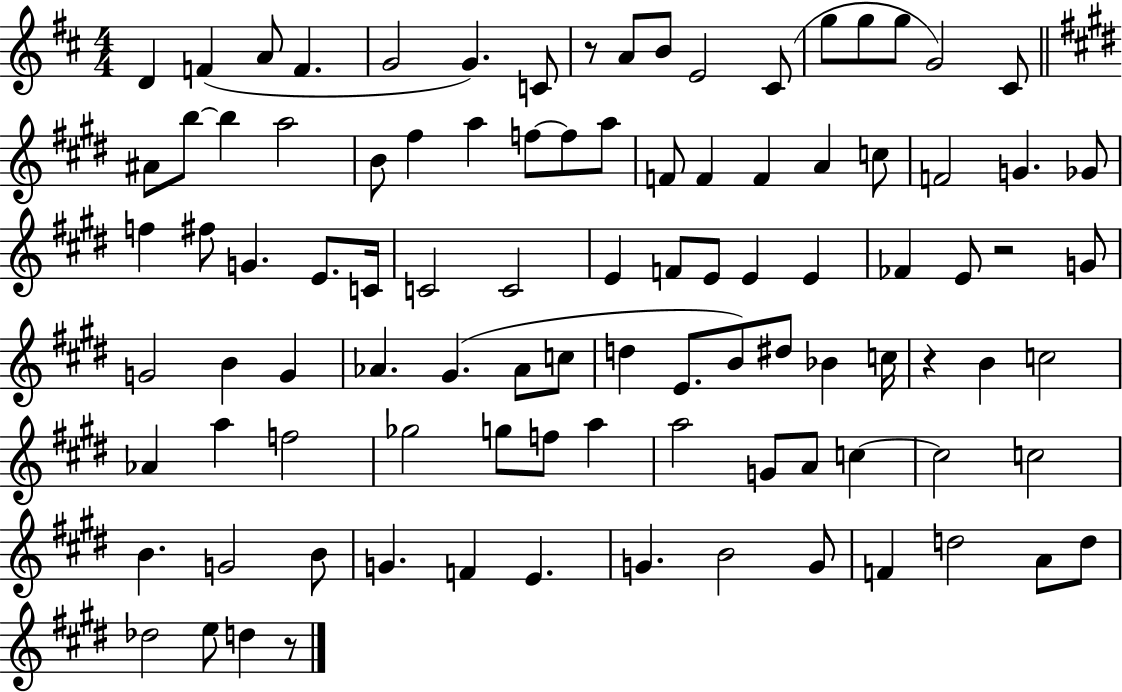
D4/q F4/q A4/e F4/q. G4/h G4/q. C4/e R/e A4/e B4/e E4/h C#4/e G5/e G5/e G5/e G4/h C#4/e A#4/e B5/e B5/q A5/h B4/e F#5/q A5/q F5/e F5/e A5/e F4/e F4/q F4/q A4/q C5/e F4/h G4/q. Gb4/e F5/q F#5/e G4/q. E4/e. C4/s C4/h C4/h E4/q F4/e E4/e E4/q E4/q Fb4/q E4/e R/h G4/e G4/h B4/q G4/q Ab4/q. G#4/q. Ab4/e C5/e D5/q E4/e. B4/e D#5/e Bb4/q C5/s R/q B4/q C5/h Ab4/q A5/q F5/h Gb5/h G5/e F5/e A5/q A5/h G4/e A4/e C5/q C5/h C5/h B4/q. G4/h B4/e G4/q. F4/q E4/q. G4/q. B4/h G4/e F4/q D5/h A4/e D5/e Db5/h E5/e D5/q R/e